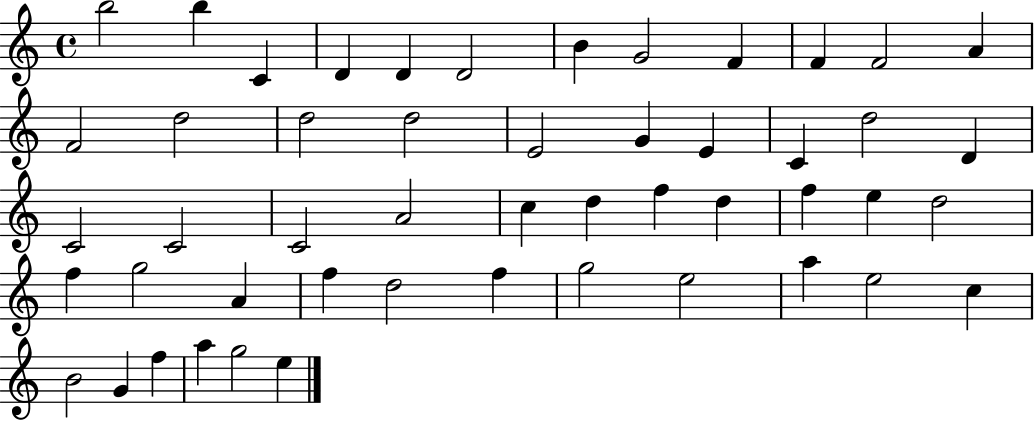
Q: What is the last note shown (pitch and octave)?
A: E5